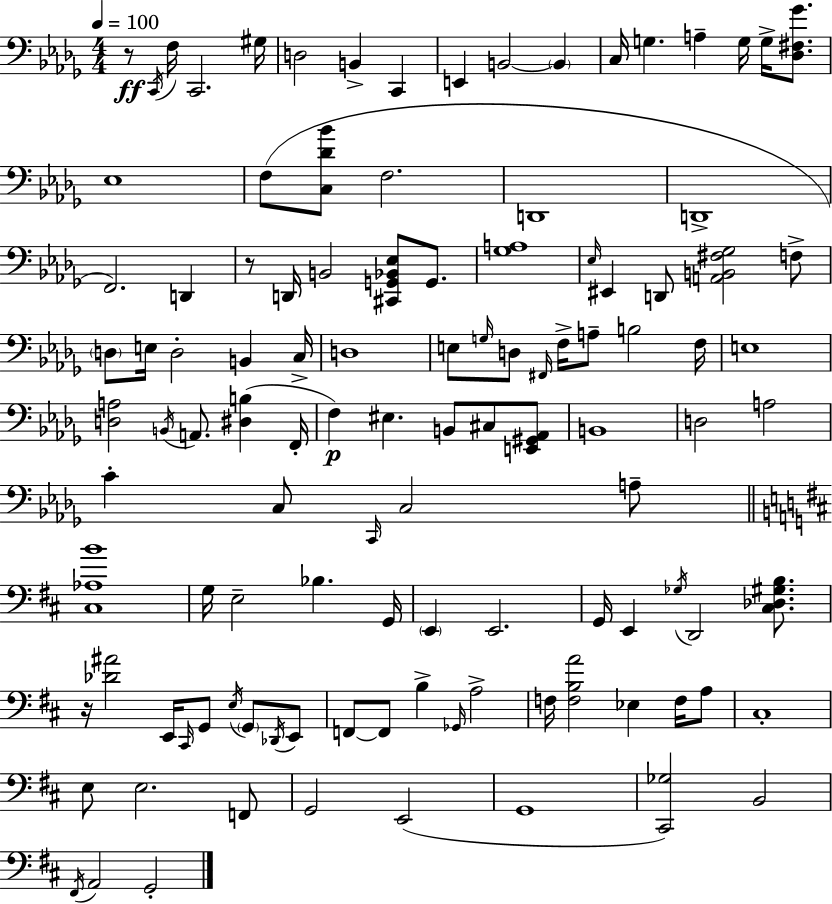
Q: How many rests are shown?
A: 3